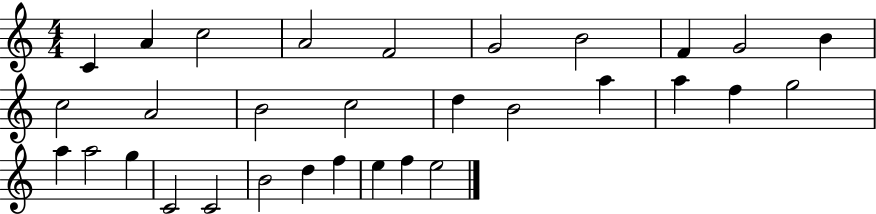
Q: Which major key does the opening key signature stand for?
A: C major